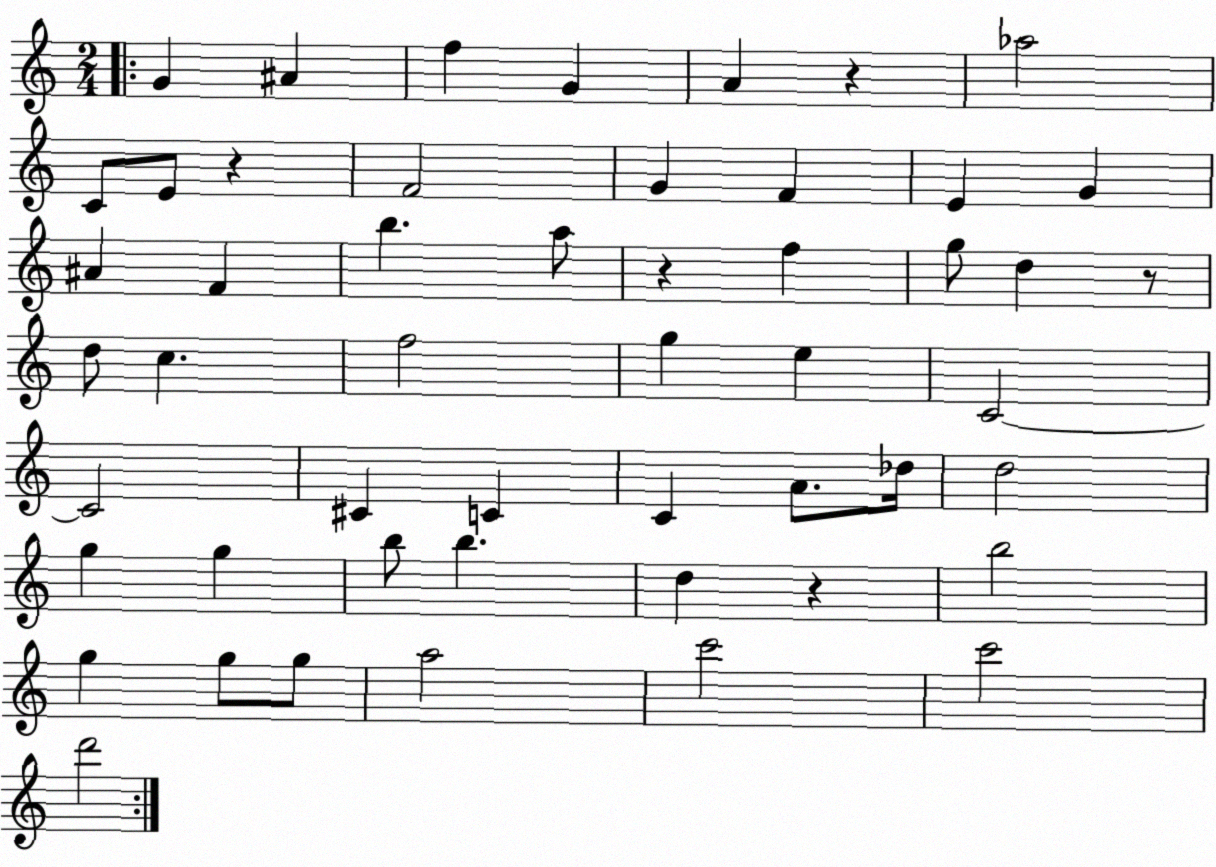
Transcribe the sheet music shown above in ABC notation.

X:1
T:
M:2/4
L:1/8
K:C
|: G2 ^A2 | f2 G2 | A2 z2 | _a4 |
C E z2 | F4 | G2 F2 | E2 G2 |
^A2 F2 | b3 a | z2 f2 | g d2 z |
d c3 | f4 | g2 e2 | C4- |
C4 | ^C2 =C2 | C2 A3/2 _d/2 | d4 |
g2 g2 | b b3 | d2 z2 | b4 |
g2 g g | a4 | c'4 | c'4 |
d'4 :|